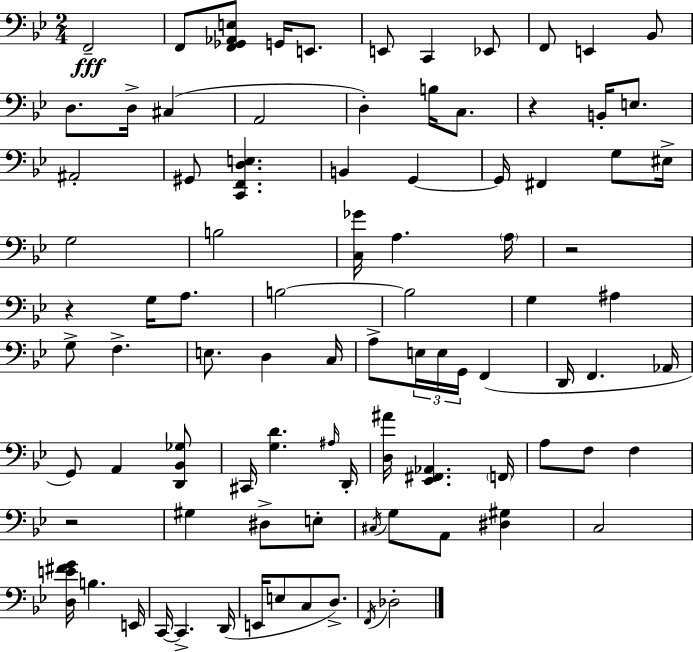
{
  \clef bass
  \numericTimeSignature
  \time 2/4
  \key g \minor
  f,2--\fff | f,8 <f, ges, aes, e>8 g,16 e,8. | e,8 c,4 ees,8 | f,8 e,4 bes,8 | \break d8. d16-> cis4( | a,2 | d4-.) b16 c8. | r4 b,16-. e8. | \break ais,2-. | gis,8 <c, f, d e>4. | b,4 g,4~ | g,16 fis,4 g8 eis16-> | \break g2 | b2 | <c ges'>16 a4. \parenthesize a16 | r2 | \break r4 g16 a8. | b2~ | b2 | g4 ais4 | \break g8-> f4.-> | e8. d4 c16 | a8-> \tuplet 3/2 { e16 e16 g,16 } f,4( | d,16 f,4. aes,16 | \break g,8) a,4 <d, bes, ges>8 | cis,16 <g d'>4. \grace { ais16 } d,16-. | <d ais'>16 <ees, fis, aes,>4. \parenthesize f,16 | a8 f8 f4 | \break r2 | gis4 dis8-> e8-. | \acciaccatura { cis16 } g8 a,8 <dis gis>4 | c2 | \break <d e' fis' g'>16 b4. e,16 | c,16~ c,4.-> d,16( | e,16 e8 c8 d8.->) | \acciaccatura { f,16 } des2-. | \break \bar "|."
}